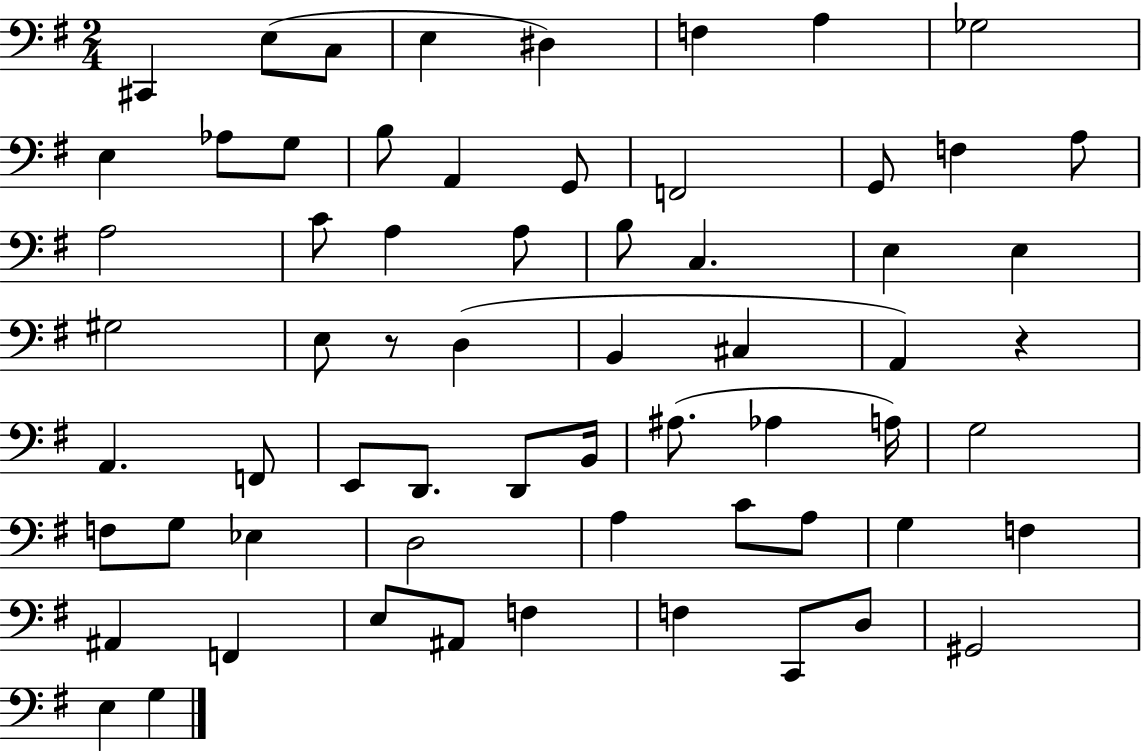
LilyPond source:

{
  \clef bass
  \numericTimeSignature
  \time 2/4
  \key g \major
  cis,4 e8( c8 | e4 dis4) | f4 a4 | ges2 | \break e4 aes8 g8 | b8 a,4 g,8 | f,2 | g,8 f4 a8 | \break a2 | c'8 a4 a8 | b8 c4. | e4 e4 | \break gis2 | e8 r8 d4( | b,4 cis4 | a,4) r4 | \break a,4. f,8 | e,8 d,8. d,8 b,16 | ais8.( aes4 a16) | g2 | \break f8 g8 ees4 | d2 | a4 c'8 a8 | g4 f4 | \break ais,4 f,4 | e8 ais,8 f4 | f4 c,8 d8 | gis,2 | \break e4 g4 | \bar "|."
}